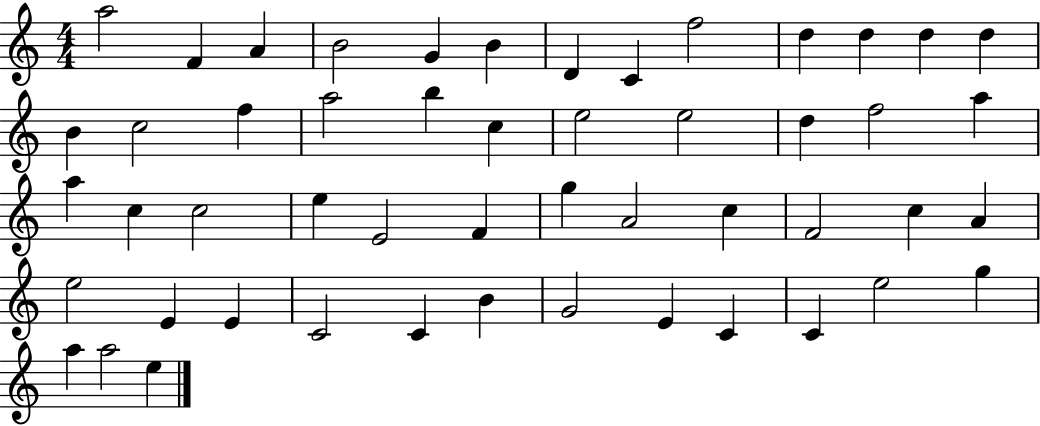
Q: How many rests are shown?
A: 0